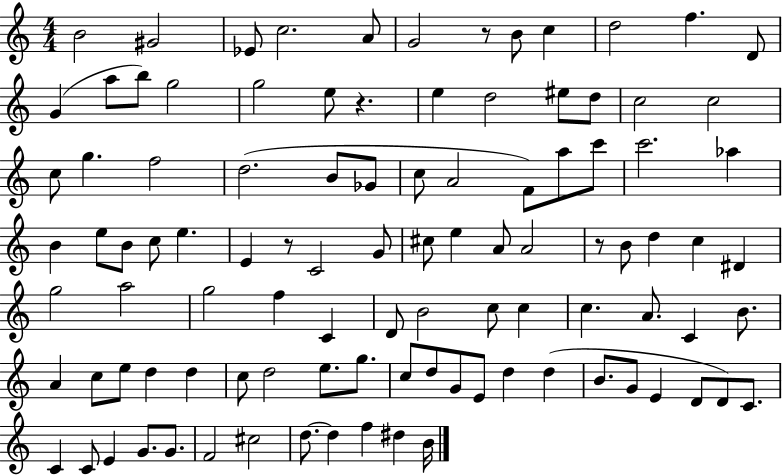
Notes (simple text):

B4/h G#4/h Eb4/e C5/h. A4/e G4/h R/e B4/e C5/q D5/h F5/q. D4/e G4/q A5/e B5/e G5/h G5/h E5/e R/q. E5/q D5/h E#5/e D5/e C5/h C5/h C5/e G5/q. F5/h D5/h. B4/e Gb4/e C5/e A4/h F4/e A5/e C6/e C6/h. Ab5/q B4/q E5/e B4/e C5/e E5/q. E4/q R/e C4/h G4/e C#5/e E5/q A4/e A4/h R/e B4/e D5/q C5/q D#4/q G5/h A5/h G5/h F5/q C4/q D4/e B4/h C5/e C5/q C5/q. A4/e. C4/q B4/e. A4/q C5/e E5/e D5/q D5/q C5/e D5/h E5/e. G5/e. C5/e D5/e G4/e E4/e D5/q D5/q B4/e. G4/e E4/q D4/e D4/e C4/e. C4/q C4/e E4/q G4/e. G4/e. F4/h C#5/h D5/e. D5/q F5/q D#5/q B4/s